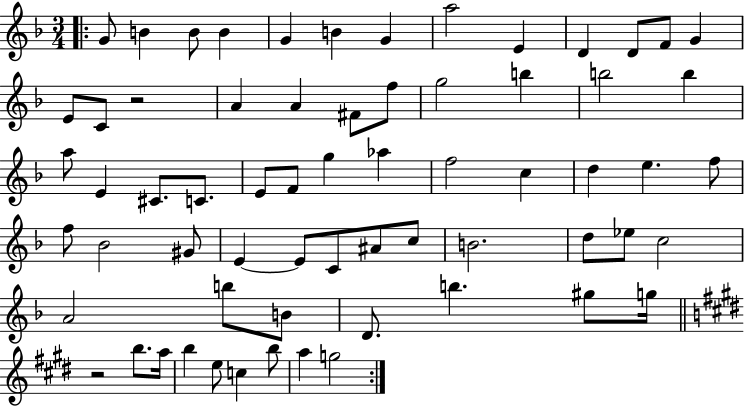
X:1
T:
M:3/4
L:1/8
K:F
|: G =B2 =B =B2 | G2 =B2 G2 | a4 E2 | D2 D F G2 |
E C z4 | A2 A2 ^F =f | g4 =b2 | =b4 =b2 |
a E2 ^C3/2 =C3/2 | E F g2 _a2 | f4 c2 | d2 e3 f |
f B4 ^G | E2- E C ^A c | =B6 | d _e c4 |
A4 =b =B | D3/2 =b3 ^g =g/2 ||
K:E
z4 b3/2 a/2 | b2 e =c2 b | a2 =g4 :|